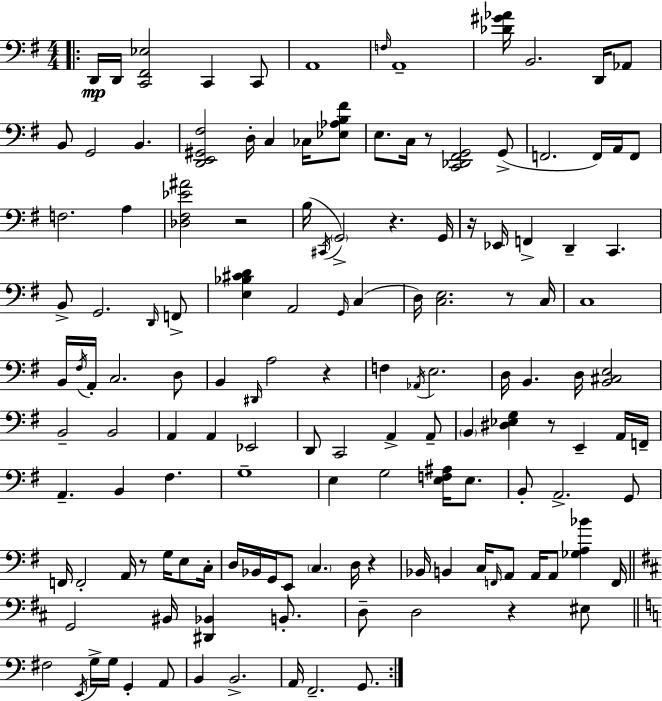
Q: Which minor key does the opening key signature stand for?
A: E minor